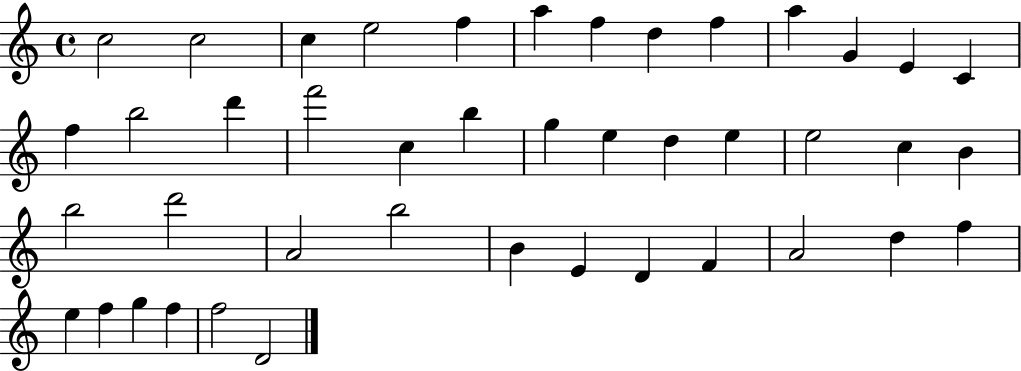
{
  \clef treble
  \time 4/4
  \defaultTimeSignature
  \key c \major
  c''2 c''2 | c''4 e''2 f''4 | a''4 f''4 d''4 f''4 | a''4 g'4 e'4 c'4 | \break f''4 b''2 d'''4 | f'''2 c''4 b''4 | g''4 e''4 d''4 e''4 | e''2 c''4 b'4 | \break b''2 d'''2 | a'2 b''2 | b'4 e'4 d'4 f'4 | a'2 d''4 f''4 | \break e''4 f''4 g''4 f''4 | f''2 d'2 | \bar "|."
}